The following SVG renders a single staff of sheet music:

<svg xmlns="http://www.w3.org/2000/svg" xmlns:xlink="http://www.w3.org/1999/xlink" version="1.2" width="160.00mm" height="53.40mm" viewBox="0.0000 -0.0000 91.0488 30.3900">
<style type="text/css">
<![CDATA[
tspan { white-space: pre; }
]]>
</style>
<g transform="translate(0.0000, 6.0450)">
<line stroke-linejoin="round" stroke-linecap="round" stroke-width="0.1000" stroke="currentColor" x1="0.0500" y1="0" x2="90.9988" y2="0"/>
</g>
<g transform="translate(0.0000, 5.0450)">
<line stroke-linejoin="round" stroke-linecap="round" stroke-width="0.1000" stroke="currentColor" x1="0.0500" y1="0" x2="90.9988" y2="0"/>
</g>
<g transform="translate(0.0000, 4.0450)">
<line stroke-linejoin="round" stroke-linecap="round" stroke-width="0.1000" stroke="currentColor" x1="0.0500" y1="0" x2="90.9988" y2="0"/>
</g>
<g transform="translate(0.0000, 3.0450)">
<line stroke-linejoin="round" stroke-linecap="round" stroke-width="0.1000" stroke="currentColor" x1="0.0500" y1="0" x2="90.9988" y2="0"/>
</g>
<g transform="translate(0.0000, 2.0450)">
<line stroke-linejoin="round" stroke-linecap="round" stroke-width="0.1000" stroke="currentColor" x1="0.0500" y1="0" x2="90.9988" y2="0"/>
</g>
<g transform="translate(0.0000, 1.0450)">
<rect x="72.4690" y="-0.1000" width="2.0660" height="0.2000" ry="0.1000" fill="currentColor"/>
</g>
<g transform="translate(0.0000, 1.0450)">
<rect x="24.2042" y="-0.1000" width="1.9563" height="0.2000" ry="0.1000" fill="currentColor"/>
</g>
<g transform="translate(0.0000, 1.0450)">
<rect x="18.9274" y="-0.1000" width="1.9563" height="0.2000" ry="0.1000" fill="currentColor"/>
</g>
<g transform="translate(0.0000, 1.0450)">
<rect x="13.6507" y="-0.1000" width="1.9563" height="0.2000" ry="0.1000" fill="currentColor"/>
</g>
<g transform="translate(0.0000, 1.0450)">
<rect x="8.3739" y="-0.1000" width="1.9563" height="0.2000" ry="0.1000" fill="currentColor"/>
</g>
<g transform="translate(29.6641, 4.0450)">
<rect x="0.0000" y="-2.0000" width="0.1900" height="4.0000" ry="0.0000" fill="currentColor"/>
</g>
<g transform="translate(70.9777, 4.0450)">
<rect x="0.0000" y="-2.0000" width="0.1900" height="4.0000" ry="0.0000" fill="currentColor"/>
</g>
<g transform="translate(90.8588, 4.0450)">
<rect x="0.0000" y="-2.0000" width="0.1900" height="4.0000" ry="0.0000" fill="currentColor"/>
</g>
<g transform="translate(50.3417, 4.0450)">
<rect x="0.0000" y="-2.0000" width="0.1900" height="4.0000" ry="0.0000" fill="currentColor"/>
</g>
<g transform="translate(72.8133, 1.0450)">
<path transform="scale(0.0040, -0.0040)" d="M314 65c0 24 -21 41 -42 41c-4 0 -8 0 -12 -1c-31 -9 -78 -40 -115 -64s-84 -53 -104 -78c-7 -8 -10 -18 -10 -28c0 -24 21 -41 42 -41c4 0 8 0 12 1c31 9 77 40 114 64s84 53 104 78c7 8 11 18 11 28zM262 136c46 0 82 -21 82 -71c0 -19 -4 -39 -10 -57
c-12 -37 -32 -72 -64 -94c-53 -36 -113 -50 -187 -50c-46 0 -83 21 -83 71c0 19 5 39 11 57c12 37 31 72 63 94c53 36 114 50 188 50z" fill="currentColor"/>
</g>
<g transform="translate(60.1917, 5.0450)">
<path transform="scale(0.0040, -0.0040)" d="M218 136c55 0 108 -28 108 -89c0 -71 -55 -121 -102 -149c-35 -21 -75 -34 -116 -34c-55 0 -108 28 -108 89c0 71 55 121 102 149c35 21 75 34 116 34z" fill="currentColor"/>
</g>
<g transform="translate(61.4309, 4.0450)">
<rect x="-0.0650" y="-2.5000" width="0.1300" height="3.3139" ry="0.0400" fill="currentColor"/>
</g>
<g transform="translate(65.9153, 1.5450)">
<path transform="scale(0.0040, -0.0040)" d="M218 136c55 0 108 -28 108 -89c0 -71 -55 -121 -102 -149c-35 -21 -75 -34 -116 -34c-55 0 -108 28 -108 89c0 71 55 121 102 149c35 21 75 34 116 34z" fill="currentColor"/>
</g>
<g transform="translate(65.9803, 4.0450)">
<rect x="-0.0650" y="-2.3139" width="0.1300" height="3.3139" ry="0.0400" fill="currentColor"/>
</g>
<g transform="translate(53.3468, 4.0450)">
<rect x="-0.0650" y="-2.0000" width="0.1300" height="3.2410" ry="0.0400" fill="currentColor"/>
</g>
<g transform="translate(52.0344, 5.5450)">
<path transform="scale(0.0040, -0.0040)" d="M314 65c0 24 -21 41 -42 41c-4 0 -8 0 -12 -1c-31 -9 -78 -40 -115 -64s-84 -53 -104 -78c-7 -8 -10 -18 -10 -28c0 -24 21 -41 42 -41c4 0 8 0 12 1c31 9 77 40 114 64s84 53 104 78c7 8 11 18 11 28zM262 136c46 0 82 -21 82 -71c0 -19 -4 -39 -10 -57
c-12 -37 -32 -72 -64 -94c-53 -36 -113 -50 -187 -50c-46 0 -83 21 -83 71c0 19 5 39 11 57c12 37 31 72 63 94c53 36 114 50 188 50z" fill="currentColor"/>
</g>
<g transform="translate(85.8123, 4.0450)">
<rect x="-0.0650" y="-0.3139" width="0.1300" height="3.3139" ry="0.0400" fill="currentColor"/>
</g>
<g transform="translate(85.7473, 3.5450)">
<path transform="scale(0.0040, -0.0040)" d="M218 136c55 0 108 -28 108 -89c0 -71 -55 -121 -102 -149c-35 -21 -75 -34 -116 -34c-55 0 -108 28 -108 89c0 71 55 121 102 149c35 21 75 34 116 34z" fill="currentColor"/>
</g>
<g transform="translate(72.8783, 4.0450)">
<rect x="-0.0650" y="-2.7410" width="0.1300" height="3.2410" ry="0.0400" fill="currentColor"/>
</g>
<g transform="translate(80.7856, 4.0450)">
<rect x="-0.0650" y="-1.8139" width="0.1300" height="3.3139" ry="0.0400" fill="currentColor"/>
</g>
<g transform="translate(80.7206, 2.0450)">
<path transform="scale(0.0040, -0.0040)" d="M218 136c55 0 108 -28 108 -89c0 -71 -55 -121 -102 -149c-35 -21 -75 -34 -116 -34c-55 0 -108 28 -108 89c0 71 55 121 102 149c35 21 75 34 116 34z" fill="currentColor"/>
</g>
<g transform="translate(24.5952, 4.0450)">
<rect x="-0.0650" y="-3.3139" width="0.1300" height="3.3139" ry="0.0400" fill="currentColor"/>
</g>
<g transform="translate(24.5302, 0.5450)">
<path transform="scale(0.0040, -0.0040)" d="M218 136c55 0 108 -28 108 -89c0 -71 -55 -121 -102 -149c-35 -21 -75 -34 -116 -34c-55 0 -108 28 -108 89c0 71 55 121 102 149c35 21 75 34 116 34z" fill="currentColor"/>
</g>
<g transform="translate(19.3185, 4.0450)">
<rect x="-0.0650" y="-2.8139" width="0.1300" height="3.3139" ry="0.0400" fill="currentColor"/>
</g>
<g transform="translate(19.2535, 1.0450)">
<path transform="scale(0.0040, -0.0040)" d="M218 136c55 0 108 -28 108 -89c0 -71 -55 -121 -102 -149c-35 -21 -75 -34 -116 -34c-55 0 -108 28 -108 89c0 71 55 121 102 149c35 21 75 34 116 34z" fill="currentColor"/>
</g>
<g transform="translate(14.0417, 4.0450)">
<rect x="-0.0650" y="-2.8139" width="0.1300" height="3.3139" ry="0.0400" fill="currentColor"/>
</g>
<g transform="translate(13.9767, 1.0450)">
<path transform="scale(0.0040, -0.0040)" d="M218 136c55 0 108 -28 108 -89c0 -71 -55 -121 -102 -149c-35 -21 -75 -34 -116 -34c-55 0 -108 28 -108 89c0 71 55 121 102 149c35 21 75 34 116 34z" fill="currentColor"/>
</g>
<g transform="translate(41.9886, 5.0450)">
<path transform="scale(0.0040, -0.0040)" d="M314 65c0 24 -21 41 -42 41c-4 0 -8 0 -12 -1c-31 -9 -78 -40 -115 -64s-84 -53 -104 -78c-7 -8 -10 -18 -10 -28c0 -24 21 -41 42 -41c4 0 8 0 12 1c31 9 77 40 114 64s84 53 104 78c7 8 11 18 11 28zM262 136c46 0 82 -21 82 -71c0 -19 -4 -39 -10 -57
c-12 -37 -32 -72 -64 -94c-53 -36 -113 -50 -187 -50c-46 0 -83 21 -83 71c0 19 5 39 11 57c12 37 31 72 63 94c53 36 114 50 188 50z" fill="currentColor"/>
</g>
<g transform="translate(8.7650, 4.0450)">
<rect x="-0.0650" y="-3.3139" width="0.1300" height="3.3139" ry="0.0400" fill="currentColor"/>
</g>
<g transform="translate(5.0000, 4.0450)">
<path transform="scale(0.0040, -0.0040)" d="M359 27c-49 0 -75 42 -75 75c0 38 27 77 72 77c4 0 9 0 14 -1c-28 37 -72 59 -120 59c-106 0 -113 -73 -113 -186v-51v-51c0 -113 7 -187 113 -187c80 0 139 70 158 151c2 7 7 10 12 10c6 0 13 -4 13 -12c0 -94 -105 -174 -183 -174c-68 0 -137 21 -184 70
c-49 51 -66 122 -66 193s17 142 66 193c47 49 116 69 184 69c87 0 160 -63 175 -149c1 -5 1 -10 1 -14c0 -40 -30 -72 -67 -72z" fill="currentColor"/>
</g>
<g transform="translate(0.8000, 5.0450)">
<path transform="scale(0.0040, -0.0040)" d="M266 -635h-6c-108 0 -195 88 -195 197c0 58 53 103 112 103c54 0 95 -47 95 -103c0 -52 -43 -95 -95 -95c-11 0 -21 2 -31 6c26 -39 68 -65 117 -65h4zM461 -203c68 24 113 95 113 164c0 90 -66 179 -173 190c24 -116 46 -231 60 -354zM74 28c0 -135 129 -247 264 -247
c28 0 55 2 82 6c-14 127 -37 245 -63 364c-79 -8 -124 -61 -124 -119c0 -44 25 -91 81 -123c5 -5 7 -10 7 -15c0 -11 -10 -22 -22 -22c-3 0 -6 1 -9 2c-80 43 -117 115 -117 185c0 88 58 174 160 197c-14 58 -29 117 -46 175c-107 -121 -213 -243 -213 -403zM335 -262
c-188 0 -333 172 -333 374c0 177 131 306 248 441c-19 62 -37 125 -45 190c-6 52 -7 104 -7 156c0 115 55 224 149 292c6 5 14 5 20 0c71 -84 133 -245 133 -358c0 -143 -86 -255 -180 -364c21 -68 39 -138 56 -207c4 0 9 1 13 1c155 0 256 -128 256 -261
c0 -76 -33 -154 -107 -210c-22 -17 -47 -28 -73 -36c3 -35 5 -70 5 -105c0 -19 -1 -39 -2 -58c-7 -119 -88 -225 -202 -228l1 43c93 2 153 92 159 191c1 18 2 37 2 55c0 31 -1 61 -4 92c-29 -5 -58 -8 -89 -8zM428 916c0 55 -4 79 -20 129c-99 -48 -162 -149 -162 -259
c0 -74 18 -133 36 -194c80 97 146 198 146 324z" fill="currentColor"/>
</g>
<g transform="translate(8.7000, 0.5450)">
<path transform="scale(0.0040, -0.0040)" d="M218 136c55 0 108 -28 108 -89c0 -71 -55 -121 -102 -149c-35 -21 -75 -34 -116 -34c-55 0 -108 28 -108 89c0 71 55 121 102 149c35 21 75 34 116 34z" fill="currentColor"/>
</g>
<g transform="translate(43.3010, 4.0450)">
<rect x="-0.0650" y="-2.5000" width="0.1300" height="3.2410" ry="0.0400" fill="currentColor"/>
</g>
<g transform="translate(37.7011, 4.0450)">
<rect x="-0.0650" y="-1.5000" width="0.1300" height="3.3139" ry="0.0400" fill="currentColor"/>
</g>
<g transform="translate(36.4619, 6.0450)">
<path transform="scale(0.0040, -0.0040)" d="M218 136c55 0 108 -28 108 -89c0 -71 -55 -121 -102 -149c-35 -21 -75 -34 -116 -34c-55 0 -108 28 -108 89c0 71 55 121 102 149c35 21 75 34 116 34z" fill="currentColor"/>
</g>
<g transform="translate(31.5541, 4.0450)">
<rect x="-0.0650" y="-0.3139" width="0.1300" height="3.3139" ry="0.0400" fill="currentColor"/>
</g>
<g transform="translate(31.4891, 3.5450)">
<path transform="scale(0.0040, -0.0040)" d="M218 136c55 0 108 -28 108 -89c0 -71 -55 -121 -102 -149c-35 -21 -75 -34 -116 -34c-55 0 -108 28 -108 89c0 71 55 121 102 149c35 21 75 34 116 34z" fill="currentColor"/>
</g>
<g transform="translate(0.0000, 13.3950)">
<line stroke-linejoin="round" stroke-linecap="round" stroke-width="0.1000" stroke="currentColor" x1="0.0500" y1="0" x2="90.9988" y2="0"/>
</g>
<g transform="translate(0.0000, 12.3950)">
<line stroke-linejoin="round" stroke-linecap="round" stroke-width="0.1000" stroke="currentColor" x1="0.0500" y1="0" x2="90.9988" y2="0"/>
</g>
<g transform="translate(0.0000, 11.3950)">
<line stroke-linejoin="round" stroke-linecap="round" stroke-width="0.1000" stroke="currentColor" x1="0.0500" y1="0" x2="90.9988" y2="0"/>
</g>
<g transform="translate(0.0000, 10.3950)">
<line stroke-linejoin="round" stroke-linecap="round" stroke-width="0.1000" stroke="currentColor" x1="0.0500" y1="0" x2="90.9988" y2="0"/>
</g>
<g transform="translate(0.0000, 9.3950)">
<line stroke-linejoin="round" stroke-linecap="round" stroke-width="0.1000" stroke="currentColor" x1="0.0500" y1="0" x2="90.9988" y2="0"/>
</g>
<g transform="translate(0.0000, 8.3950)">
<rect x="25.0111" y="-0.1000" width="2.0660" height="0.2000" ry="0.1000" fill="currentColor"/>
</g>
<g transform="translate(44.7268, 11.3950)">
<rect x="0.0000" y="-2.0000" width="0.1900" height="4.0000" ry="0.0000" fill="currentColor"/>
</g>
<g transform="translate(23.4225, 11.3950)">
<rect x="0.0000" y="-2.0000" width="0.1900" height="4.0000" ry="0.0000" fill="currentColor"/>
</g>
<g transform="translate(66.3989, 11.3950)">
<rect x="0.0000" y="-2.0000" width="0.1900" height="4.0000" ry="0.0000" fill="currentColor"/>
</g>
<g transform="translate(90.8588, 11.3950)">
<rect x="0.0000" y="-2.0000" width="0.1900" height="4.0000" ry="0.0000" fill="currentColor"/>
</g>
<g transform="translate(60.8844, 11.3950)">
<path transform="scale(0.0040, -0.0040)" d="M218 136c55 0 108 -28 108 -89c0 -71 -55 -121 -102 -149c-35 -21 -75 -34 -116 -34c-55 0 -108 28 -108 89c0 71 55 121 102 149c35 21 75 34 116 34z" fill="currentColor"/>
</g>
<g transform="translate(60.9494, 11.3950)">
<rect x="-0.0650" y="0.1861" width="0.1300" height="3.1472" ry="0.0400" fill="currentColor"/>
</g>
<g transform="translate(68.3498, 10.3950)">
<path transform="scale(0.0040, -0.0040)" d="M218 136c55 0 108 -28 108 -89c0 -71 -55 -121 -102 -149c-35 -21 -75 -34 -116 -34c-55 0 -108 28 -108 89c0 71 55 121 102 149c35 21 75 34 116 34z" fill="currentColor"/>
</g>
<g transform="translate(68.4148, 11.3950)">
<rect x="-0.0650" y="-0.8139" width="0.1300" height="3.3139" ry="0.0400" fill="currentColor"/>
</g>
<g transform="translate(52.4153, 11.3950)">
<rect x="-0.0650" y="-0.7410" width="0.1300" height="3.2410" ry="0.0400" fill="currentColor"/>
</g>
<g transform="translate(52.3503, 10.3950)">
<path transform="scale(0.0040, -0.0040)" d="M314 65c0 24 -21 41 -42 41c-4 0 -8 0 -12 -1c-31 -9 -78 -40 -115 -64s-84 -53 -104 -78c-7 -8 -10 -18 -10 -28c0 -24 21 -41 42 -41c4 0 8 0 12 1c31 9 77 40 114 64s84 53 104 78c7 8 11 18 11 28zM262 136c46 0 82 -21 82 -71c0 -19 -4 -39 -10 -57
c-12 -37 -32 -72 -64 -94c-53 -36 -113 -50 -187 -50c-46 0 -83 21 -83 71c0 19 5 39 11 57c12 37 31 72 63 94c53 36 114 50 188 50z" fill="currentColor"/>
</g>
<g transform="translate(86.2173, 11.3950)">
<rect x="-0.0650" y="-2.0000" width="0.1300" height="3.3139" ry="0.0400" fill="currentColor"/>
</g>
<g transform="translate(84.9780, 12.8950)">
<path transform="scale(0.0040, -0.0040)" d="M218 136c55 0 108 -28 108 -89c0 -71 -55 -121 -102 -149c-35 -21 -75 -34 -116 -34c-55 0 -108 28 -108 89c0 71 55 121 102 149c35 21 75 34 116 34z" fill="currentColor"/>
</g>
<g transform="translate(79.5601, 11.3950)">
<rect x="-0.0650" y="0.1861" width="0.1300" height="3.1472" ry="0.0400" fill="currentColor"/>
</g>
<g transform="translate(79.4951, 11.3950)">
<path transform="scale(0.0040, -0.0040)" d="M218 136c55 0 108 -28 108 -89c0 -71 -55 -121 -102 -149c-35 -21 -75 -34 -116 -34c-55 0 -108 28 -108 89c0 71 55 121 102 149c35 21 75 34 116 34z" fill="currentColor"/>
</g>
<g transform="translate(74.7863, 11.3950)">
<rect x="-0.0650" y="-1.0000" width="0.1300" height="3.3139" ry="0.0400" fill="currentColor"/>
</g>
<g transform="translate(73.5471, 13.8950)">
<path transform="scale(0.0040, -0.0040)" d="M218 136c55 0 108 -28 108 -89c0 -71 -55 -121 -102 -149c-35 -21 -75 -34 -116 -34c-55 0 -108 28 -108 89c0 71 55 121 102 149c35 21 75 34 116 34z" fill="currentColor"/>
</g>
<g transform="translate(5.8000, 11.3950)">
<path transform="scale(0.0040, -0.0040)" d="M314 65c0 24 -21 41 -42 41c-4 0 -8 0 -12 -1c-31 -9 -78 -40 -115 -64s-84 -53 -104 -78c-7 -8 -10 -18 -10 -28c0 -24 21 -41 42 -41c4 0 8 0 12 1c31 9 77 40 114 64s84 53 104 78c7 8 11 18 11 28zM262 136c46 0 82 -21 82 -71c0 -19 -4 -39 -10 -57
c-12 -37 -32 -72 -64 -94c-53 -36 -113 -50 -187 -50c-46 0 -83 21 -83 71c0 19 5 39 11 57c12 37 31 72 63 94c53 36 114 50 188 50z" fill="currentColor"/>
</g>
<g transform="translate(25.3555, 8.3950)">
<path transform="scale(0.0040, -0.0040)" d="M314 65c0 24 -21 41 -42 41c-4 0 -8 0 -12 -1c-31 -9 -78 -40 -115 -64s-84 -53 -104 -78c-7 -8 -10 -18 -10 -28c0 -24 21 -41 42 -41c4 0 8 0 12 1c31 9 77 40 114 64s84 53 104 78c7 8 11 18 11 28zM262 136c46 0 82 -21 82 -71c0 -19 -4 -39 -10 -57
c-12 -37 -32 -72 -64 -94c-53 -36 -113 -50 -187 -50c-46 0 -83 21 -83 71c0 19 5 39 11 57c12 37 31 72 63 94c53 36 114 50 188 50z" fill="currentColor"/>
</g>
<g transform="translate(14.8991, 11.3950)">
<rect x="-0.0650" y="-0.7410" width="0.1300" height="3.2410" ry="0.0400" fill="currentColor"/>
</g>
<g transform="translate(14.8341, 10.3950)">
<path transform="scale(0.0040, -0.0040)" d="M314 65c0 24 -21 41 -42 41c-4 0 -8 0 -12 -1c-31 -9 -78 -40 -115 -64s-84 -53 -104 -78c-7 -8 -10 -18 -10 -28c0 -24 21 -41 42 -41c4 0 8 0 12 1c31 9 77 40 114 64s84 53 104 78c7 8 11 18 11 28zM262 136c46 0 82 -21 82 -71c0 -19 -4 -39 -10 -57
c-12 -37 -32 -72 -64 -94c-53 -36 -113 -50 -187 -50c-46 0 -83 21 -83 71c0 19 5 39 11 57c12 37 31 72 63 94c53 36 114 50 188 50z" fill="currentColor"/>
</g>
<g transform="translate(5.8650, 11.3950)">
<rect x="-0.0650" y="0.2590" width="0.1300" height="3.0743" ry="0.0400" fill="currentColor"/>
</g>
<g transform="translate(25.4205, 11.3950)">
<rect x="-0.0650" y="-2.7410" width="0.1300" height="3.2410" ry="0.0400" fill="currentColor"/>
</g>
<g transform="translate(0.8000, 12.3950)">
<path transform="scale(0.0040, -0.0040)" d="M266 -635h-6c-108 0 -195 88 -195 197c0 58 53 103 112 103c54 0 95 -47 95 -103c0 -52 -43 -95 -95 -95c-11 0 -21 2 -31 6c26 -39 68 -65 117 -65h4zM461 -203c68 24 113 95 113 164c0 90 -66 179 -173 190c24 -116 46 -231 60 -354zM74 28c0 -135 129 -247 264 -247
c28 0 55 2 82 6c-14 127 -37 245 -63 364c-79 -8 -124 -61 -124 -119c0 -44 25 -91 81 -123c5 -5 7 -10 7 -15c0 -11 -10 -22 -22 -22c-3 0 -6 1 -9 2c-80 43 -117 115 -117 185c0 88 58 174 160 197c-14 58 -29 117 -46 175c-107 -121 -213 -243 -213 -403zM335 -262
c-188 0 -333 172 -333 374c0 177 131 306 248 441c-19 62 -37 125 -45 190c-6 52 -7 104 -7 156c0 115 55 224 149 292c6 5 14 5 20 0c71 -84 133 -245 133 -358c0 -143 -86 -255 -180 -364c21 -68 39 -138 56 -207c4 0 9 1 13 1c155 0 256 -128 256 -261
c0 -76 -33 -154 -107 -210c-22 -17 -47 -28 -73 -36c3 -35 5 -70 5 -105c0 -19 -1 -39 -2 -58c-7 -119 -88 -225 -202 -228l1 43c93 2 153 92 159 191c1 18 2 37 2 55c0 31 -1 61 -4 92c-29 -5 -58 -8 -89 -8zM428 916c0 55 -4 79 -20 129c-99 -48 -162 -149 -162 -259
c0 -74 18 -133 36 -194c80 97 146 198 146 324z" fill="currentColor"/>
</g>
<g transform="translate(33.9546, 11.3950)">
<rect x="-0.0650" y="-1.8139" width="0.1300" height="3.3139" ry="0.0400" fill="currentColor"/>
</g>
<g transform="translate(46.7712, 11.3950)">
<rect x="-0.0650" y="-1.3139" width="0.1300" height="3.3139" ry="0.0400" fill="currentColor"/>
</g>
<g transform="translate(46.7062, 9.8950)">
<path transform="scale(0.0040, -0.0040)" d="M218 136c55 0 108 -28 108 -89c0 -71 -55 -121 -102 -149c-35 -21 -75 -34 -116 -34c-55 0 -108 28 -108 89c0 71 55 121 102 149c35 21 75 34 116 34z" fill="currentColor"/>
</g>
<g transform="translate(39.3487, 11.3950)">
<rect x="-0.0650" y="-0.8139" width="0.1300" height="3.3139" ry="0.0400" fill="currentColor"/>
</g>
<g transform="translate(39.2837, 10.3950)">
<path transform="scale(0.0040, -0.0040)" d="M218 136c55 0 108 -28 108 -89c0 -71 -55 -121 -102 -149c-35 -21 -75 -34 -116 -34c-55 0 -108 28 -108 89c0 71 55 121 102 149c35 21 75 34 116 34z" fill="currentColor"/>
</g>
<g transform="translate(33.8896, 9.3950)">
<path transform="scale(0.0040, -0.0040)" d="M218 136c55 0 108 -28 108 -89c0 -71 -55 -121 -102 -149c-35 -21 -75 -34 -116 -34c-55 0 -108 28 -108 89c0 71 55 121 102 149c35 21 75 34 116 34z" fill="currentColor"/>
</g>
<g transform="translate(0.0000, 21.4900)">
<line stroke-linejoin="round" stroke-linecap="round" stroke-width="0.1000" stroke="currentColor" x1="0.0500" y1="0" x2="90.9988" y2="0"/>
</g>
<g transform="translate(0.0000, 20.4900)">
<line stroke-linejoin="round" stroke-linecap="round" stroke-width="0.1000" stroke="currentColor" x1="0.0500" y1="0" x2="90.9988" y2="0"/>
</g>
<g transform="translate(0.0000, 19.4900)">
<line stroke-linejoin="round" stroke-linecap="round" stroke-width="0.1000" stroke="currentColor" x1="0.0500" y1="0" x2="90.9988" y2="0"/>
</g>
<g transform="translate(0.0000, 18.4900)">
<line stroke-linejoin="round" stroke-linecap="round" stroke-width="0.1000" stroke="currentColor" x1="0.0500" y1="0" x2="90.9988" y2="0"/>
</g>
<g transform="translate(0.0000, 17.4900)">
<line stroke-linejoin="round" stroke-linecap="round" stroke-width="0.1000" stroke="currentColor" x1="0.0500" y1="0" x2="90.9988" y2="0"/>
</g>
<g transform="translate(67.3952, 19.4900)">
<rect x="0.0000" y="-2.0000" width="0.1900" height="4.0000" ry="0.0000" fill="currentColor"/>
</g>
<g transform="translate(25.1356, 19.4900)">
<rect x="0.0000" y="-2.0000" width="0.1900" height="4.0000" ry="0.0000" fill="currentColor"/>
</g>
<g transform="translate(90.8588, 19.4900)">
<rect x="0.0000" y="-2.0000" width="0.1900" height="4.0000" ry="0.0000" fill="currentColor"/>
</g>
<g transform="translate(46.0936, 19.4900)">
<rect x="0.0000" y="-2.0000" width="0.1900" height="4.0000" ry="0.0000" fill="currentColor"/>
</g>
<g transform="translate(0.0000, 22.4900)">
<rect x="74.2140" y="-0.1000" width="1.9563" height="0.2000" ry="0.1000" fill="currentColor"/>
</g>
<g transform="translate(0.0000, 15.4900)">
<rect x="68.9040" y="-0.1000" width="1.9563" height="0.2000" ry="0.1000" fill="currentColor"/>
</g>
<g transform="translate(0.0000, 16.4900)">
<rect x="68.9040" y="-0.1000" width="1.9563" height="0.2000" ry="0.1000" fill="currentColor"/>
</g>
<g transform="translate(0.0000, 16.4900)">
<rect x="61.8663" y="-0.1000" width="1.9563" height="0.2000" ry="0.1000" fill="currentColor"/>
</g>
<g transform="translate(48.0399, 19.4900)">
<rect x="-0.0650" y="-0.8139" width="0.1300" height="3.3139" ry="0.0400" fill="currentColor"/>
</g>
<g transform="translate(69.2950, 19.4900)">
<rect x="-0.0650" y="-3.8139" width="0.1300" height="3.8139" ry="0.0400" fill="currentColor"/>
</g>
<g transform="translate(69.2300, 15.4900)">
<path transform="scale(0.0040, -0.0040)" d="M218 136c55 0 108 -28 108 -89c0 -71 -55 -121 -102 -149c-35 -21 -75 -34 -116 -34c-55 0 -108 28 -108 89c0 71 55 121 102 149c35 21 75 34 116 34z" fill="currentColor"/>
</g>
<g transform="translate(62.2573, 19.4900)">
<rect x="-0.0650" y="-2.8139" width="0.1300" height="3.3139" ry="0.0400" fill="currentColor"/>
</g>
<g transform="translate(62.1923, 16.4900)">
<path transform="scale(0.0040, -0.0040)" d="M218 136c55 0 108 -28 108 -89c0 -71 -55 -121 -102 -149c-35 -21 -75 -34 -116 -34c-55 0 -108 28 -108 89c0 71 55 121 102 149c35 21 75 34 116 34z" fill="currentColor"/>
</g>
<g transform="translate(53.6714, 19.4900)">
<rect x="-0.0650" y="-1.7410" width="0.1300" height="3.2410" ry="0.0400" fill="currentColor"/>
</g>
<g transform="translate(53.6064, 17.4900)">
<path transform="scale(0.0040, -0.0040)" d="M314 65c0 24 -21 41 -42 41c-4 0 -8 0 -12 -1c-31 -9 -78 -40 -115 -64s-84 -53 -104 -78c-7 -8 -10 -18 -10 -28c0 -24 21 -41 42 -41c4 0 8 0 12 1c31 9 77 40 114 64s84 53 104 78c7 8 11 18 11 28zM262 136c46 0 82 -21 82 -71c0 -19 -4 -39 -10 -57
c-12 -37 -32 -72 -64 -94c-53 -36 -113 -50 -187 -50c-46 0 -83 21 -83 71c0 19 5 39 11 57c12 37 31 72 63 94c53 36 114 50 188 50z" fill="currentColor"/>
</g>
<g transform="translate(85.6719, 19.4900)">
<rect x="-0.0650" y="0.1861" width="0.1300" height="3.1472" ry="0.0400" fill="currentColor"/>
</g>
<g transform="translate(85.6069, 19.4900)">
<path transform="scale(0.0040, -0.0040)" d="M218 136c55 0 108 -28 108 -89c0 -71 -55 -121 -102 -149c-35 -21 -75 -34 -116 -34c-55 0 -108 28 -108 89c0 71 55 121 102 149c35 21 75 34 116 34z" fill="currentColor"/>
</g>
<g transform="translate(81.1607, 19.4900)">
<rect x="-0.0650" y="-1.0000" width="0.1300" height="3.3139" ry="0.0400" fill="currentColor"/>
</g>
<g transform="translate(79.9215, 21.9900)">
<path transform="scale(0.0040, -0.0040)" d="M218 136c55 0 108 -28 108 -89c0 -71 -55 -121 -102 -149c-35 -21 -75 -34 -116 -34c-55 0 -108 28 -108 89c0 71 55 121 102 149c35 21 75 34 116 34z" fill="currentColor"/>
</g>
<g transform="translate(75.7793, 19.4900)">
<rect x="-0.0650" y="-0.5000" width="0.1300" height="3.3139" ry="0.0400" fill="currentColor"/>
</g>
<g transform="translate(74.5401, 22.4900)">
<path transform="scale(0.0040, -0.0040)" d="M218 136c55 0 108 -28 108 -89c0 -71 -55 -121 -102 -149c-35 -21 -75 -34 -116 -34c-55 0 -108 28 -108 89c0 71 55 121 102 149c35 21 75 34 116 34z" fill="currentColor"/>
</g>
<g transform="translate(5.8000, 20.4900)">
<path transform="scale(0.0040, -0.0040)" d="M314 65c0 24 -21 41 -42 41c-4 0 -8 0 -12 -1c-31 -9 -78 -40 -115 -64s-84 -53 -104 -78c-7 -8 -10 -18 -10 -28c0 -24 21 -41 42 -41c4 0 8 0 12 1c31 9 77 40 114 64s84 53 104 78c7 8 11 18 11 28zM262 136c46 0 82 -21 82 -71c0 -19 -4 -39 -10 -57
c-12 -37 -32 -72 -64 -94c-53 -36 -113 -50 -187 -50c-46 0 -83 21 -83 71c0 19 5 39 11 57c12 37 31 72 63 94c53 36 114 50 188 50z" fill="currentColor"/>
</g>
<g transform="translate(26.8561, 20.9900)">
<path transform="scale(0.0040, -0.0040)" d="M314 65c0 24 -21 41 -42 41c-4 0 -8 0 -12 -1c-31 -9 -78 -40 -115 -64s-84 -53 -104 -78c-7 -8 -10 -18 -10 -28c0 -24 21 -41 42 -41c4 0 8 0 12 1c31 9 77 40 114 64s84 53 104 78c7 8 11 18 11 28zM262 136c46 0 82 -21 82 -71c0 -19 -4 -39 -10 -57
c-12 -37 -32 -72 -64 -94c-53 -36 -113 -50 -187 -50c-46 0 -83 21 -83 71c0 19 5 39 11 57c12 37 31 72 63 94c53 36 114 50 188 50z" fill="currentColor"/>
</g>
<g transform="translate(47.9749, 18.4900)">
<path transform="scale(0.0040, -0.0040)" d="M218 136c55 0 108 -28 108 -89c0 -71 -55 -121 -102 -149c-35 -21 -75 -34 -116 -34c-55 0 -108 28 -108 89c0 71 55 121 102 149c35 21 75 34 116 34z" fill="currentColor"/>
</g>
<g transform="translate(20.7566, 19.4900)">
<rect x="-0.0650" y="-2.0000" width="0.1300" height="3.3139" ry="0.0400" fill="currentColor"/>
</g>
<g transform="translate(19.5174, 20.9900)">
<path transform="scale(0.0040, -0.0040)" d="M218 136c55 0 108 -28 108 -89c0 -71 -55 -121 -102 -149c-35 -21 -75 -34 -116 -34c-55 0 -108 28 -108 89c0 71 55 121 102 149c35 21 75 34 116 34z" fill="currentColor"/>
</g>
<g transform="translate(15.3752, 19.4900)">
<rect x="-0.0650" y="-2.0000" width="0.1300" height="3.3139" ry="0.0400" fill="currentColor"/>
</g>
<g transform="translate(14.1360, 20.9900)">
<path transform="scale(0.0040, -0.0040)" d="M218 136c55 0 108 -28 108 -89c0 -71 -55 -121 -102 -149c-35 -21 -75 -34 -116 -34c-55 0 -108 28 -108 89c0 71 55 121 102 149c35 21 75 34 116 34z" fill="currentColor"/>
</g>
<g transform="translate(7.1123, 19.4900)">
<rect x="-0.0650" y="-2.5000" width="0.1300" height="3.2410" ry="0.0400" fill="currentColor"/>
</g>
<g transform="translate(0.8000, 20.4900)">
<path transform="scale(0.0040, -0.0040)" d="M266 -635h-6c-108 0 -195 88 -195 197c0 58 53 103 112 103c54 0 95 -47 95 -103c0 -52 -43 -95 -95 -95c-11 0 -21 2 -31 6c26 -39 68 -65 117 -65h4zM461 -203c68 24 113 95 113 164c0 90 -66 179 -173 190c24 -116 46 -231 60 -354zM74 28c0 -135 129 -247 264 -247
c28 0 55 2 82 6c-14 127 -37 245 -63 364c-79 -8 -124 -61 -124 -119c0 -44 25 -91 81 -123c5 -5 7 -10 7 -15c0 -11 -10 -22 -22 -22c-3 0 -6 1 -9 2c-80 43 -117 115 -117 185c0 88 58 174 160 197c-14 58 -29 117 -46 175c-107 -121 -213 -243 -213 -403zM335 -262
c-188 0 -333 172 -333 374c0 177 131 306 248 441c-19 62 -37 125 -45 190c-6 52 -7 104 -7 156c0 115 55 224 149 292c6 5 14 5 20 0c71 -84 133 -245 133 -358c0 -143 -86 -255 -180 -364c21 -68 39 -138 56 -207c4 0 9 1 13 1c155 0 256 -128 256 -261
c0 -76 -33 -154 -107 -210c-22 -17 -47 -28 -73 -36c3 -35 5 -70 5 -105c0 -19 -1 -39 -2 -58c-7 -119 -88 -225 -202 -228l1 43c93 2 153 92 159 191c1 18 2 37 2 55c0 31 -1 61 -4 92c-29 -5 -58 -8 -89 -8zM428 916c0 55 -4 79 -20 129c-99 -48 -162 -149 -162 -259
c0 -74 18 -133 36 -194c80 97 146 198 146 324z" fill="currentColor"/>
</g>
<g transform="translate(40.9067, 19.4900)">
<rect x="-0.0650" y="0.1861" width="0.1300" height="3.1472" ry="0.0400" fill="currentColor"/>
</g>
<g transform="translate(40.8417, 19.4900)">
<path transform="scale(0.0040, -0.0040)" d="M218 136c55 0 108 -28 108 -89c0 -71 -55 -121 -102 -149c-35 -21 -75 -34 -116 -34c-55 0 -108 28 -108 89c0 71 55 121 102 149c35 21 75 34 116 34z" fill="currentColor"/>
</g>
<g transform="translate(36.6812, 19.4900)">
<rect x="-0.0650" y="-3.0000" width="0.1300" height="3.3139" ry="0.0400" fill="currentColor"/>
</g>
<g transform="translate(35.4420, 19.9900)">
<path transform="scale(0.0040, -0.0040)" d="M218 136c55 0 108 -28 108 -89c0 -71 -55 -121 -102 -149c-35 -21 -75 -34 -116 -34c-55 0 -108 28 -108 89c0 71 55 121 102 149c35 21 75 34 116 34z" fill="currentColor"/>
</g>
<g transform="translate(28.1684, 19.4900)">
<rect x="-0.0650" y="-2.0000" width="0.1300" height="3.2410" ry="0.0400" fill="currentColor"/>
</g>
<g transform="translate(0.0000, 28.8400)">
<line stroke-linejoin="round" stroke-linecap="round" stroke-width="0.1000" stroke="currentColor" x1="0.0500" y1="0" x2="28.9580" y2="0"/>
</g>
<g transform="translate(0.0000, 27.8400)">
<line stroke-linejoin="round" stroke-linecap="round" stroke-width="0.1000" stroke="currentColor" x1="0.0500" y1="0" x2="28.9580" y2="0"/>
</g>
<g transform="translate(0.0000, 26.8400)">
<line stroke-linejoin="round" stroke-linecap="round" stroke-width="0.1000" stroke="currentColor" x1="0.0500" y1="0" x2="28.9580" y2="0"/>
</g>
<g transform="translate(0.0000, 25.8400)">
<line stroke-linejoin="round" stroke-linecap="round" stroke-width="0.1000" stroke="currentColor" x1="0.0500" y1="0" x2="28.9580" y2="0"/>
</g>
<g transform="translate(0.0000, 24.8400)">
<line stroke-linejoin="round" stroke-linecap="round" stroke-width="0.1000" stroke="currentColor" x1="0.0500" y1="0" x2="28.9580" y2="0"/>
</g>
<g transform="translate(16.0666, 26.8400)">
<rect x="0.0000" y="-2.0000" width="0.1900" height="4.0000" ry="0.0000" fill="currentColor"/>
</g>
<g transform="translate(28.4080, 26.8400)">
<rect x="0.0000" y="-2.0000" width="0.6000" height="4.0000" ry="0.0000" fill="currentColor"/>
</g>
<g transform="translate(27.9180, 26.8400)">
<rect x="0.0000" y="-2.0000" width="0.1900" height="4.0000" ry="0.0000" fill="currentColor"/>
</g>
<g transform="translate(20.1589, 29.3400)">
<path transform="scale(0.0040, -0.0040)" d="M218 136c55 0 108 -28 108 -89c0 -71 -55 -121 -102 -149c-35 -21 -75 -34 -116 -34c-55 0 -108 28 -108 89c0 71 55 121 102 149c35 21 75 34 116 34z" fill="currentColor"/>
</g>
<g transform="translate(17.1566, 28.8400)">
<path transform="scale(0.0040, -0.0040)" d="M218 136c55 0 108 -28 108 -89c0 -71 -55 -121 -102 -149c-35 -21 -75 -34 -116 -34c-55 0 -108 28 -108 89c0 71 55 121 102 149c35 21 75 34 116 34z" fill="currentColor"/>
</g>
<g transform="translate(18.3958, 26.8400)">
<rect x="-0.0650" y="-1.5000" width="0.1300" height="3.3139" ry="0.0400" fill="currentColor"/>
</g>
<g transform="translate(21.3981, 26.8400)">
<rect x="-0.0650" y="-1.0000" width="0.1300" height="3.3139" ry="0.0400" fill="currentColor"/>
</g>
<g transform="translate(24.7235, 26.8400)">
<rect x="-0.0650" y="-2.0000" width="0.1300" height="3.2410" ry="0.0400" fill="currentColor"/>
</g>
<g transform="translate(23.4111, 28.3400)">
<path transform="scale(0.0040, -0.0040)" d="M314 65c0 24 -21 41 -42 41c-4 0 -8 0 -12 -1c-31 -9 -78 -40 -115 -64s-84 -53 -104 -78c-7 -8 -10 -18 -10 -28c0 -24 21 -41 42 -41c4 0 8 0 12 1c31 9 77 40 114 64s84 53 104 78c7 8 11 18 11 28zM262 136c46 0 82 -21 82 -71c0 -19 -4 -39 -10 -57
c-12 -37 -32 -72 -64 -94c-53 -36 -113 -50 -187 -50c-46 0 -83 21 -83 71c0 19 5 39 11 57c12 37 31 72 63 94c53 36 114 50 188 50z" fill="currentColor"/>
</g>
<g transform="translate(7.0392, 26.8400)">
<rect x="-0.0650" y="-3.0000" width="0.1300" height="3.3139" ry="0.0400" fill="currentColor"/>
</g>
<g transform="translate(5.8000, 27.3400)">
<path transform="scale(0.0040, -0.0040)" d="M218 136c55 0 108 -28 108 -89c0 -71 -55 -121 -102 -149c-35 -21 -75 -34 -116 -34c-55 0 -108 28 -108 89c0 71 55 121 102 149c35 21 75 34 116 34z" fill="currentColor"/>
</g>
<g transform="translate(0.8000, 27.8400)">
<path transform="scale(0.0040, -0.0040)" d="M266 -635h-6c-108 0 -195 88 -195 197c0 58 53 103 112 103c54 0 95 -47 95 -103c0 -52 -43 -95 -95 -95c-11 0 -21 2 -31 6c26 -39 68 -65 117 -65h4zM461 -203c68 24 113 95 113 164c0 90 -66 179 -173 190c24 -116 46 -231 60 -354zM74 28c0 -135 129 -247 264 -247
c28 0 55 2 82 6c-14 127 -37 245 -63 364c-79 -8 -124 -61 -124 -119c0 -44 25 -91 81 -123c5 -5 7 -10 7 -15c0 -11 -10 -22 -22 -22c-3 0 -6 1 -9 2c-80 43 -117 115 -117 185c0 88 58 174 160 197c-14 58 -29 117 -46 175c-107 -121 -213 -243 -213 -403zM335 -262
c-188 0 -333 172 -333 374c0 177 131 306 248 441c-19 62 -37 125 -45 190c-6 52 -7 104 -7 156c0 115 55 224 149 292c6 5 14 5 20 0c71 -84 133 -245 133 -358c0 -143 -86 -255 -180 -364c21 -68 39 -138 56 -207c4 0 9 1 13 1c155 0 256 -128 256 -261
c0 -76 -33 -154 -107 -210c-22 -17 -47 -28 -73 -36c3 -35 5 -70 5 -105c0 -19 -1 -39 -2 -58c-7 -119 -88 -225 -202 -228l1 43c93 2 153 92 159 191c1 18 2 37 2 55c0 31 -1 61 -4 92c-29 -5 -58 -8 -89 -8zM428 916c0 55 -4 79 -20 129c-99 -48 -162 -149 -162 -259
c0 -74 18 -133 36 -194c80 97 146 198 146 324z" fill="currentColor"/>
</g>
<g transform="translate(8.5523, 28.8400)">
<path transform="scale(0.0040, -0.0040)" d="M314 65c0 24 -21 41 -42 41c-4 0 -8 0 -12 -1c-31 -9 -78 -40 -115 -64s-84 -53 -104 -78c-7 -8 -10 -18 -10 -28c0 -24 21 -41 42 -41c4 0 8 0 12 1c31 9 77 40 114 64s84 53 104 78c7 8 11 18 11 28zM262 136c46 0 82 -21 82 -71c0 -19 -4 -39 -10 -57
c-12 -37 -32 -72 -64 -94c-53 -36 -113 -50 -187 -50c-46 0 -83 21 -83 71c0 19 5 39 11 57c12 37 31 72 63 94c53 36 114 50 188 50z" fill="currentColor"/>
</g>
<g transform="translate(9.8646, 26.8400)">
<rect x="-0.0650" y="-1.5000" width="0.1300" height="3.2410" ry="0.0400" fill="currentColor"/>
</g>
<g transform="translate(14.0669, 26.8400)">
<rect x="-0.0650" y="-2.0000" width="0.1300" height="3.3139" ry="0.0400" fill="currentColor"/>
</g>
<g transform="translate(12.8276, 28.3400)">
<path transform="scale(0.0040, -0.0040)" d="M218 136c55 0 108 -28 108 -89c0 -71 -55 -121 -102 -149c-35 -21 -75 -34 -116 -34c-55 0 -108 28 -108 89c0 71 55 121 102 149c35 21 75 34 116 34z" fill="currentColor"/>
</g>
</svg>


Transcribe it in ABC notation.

X:1
T:
M:C
L:1/8
K:C
b2 a2 a2 b2 | c2 E2 G4 | F4 G2 g2 | a4 f2 c2 |
B4 d4 | a4 f2 d2 | e2 d4 B2 | d2 D2 B2 F2 |
G4 F2 F2 | F4 A2 B2 | d2 f4 a2 | c'2 C2 D2 B2 |
A2 E4 F2 | E2 D2 F4 |]